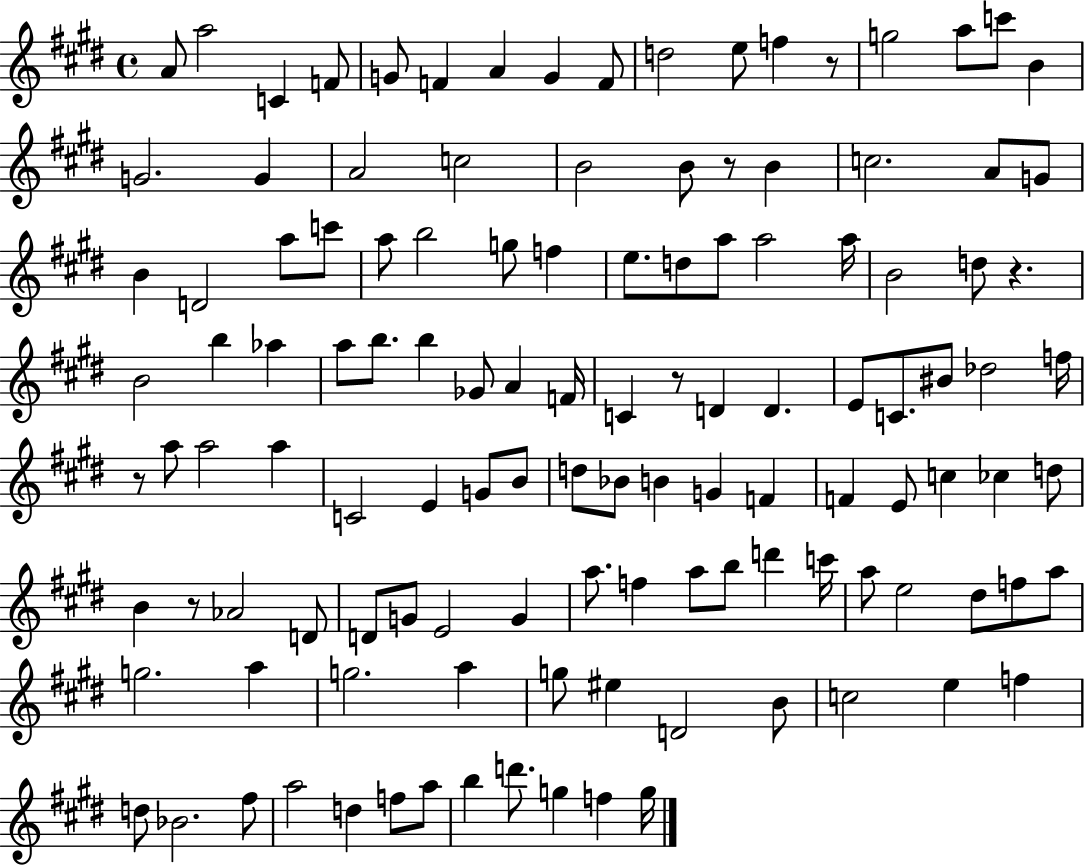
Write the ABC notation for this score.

X:1
T:
M:C
L:1/8
K:E
A a4 =C2 =F | =G =F2 A2 =G2 =F | =d4 e =f2 z | =g4 a =c' B2 |
=G6 =G2 | A4 =c4 | B4 B z B2 | =c6 A =G |
B2 =D4 a =c' | a b4 =g =f2 | e3/2 =d a a4 a/2 | B4 =d z3 |
B4 b2 _a2 | a b3/2 b2 _G A2 =F/2 | =C2 z =D2 =D3 | E =C3/2 ^B _d4 =f/2 |
z a a4 a2 | =C4 E2 =G B | =d _B =B2 =G2 =F2 | =F2 E =c2 _c2 =d |
B2 z _A4 =D | =D =G E4 =G2 | a3/2 =f2 a b =d'2 =c'/2 | a e4 d =f a |
=g6 a2 | =g6 a2 | =g ^e2 =D4 B | =c4 e2 =f2 |
=d _B6 f | a4 =d2 =f a | b2 =d'3/2 =g2 =f2 =g/2 |]